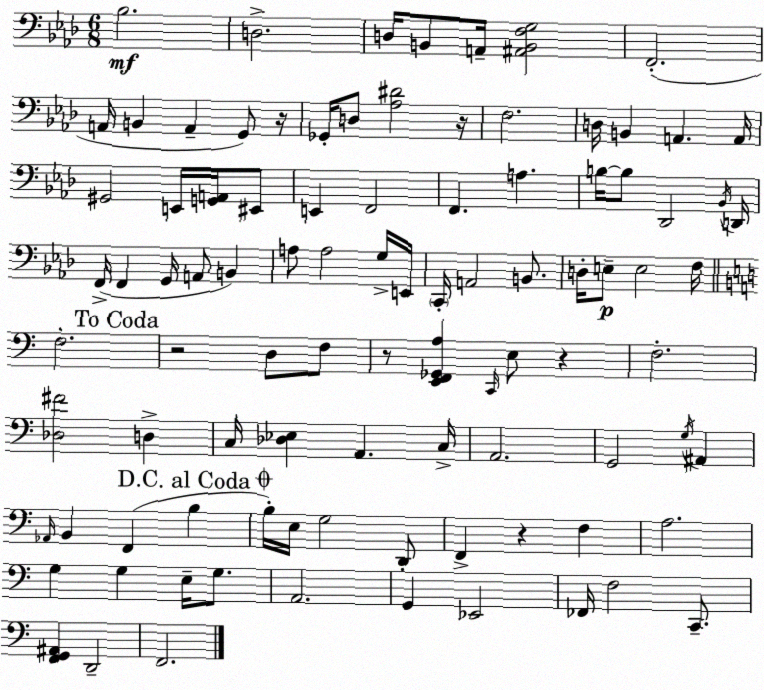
X:1
T:
M:6/8
L:1/8
K:Fm clef=bass
!mf!B,6 | !accent!=D,6 | =D,/2 =B,, !tenuto!=A,,/2 [^A,,=B,,F,G,]4 | (.F,,6 |
=A,,/2 =B,,2 !tenuto!=A,,2 G,,) z/2 | ._G,,/2 =D, [A,^D]4 z/2 | F,6 | =D,/2 =B,,2 =A,,3 =A,,/2 |
^G,,4 =E,,/2 [=G,,=A,,]/2 ^E,, | =E,,2 F,,4 | F,,3 =A,3 | =B,/2- =B, D,,4 {/_B,,/2} =D,,/2 |
(!accent!F,,/2 F,,2 G,,/2 =A,, =B,,2) | =A, =A,4 !accent!G,/2 =E,,/2 | .C,,/2 =A,,4 =B,,3/2 | .=D,/2 !p!!tenuto!=E, =E,4 F,/2 ||
K:Am clef=bass
.F,6 "^To Coda"| z4 D, F, | z [E,,F,,_G,,A,]2 {C,,/2} E, z2 | .F,6 |
[_D,^F]4 !accent!=D,2 | C,/2 [_D,_E,]2 A,,3 !accent!C,/2 | A,,6 | G,,4 {/G,/2} ^A,,2 |
{_A,,/2} B,,2 (F,,2 B,2 "^D.C. al Coda"| !coda!.B,/2) E,/2 G,4 .D,, | !accent!F,,2 z2 F,2 | A,6 |
G,2 G,2 !tenuto!E,/2 G,3/2 | A,,6 | G,,2 _E,,4 | _F,,/2 =F,4 !tenuto!C,,3/2 |
[F,,G,,^A,,]2 !tenuto!D,,4 | F,,6 |]